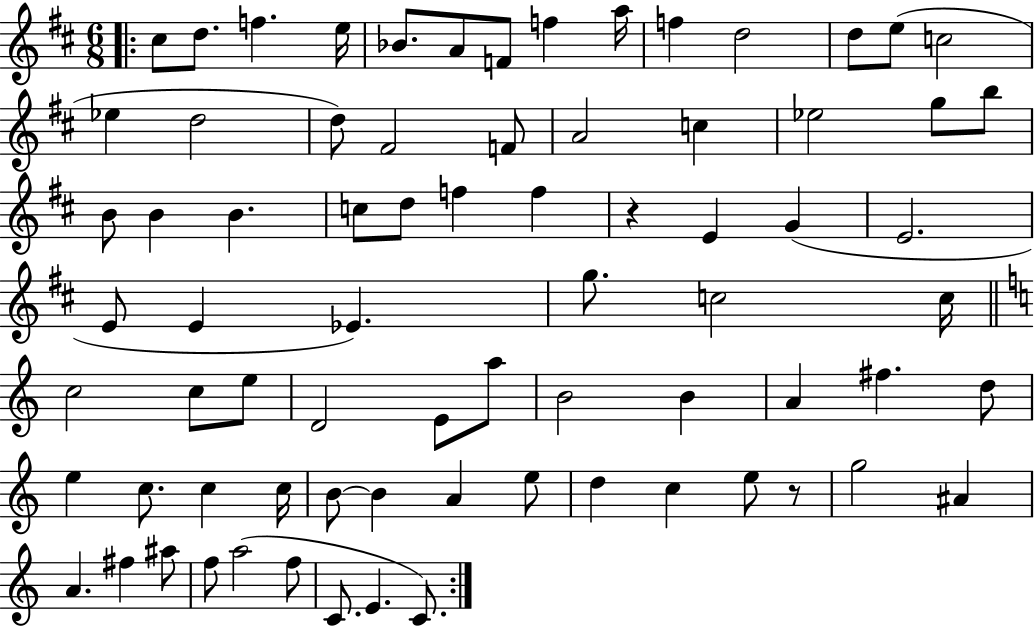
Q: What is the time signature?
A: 6/8